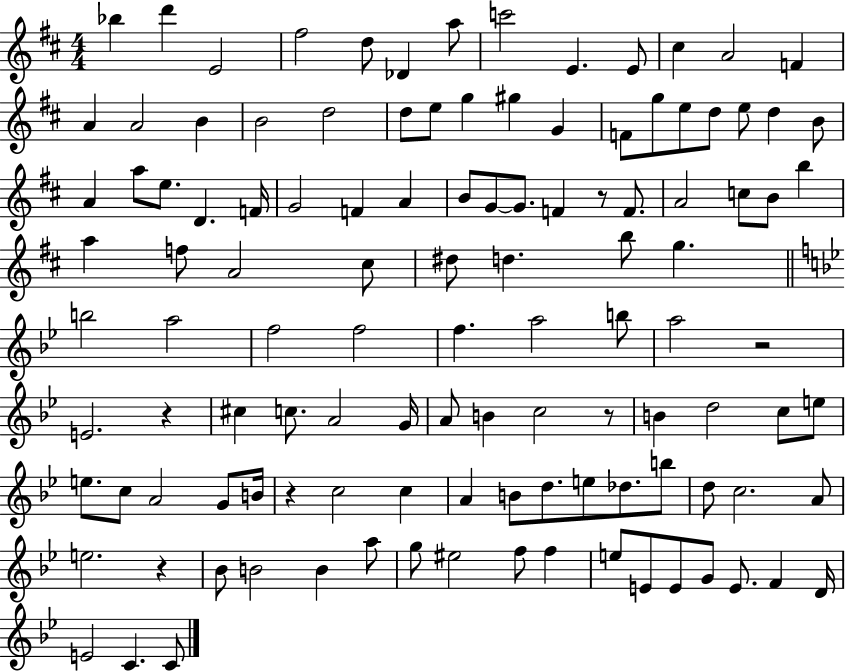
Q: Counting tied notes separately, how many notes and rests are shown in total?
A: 116